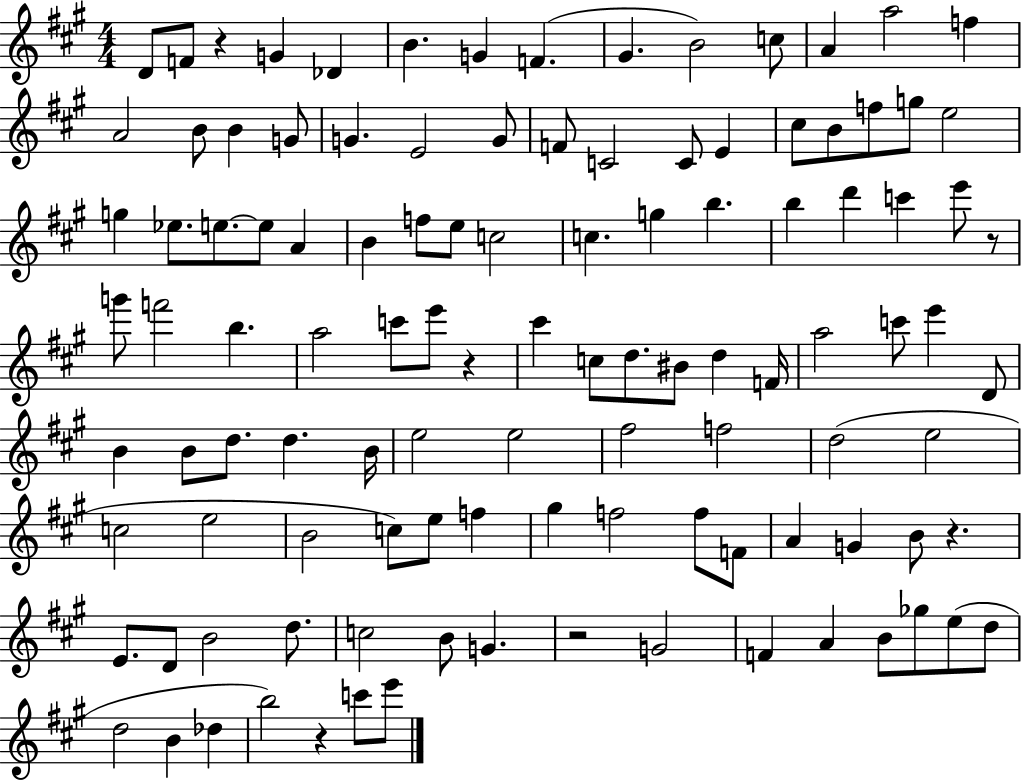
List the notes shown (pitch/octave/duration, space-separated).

D4/e F4/e R/q G4/q Db4/q B4/q. G4/q F4/q. G#4/q. B4/h C5/e A4/q A5/h F5/q A4/h B4/e B4/q G4/e G4/q. E4/h G4/e F4/e C4/h C4/e E4/q C#5/e B4/e F5/e G5/e E5/h G5/q Eb5/e. E5/e. E5/e A4/q B4/q F5/e E5/e C5/h C5/q. G5/q B5/q. B5/q D6/q C6/q E6/e R/e G6/e F6/h B5/q. A5/h C6/e E6/e R/q C#6/q C5/e D5/e. B#4/e D5/q F4/s A5/h C6/e E6/q D4/e B4/q B4/e D5/e. D5/q. B4/s E5/h E5/h F#5/h F5/h D5/h E5/h C5/h E5/h B4/h C5/e E5/e F5/q G#5/q F5/h F5/e F4/e A4/q G4/q B4/e R/q. E4/e. D4/e B4/h D5/e. C5/h B4/e G4/q. R/h G4/h F4/q A4/q B4/e Gb5/e E5/e D5/e D5/h B4/q Db5/q B5/h R/q C6/e E6/e